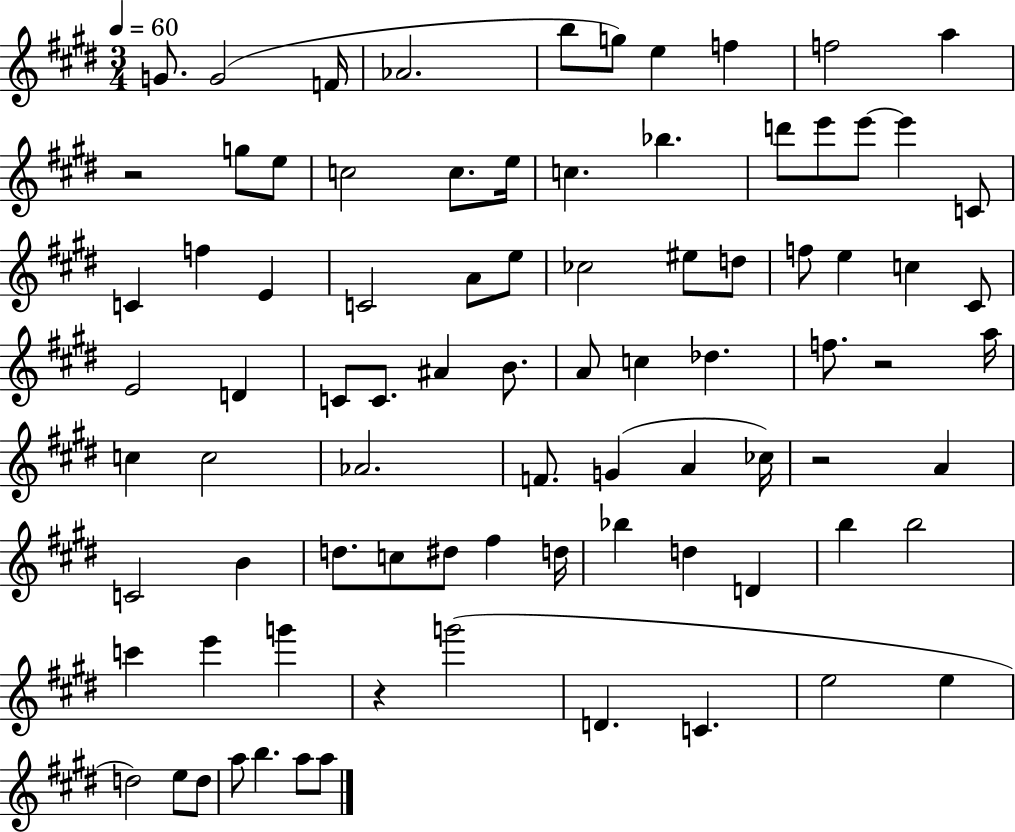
G4/e. G4/h F4/s Ab4/h. B5/e G5/e E5/q F5/q F5/h A5/q R/h G5/e E5/e C5/h C5/e. E5/s C5/q. Bb5/q. D6/e E6/e E6/e E6/q C4/e C4/q F5/q E4/q C4/h A4/e E5/e Cb5/h E#5/e D5/e F5/e E5/q C5/q C#4/e E4/h D4/q C4/e C4/e. A#4/q B4/e. A4/e C5/q Db5/q. F5/e. R/h A5/s C5/q C5/h Ab4/h. F4/e. G4/q A4/q Cb5/s R/h A4/q C4/h B4/q D5/e. C5/e D#5/e F#5/q D5/s Bb5/q D5/q D4/q B5/q B5/h C6/q E6/q G6/q R/q G6/h D4/q. C4/q. E5/h E5/q D5/h E5/e D5/e A5/e B5/q. A5/e A5/e